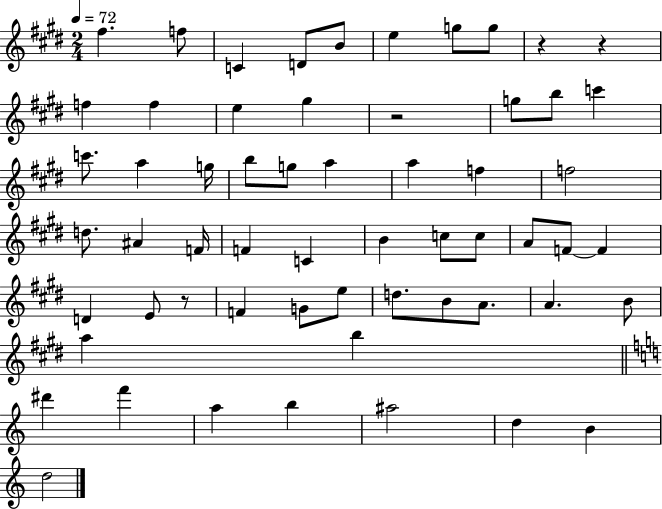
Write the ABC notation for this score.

X:1
T:
M:2/4
L:1/8
Q:1/4=72
K:E
f3 =f | =C2 =D B | e2 =g =g | z2 z2 |
=f2 =f2 | e2 g2 | z4 | =g b =c'2 |
=c'3/2 a2 =g/2 | b =g a2 | a2 =f2 | =f4 |
=d3/2 ^A2 =F/2 | =F2 =C2 | B2 =c =c | A =F- =F2 |
=D2 E z | =F2 =G e | =d3/2 B A3/2 | A3 B |
a2 b2 ||
K:C
^d'2 f'2 | a2 b2 | ^a4 | d2 B2 |
d4 |]